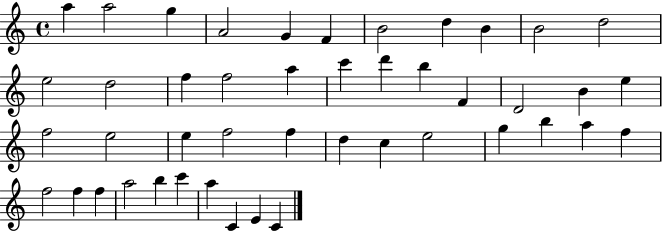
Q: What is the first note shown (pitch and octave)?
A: A5